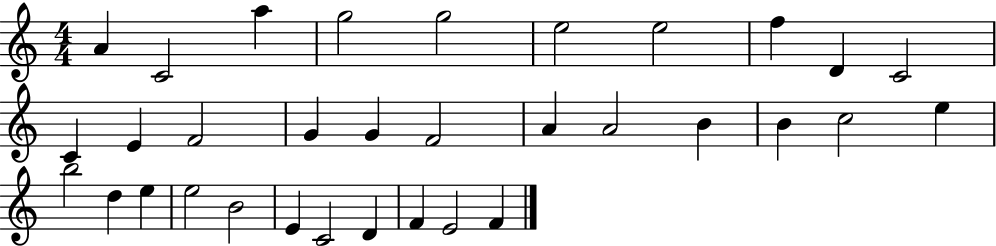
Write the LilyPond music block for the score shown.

{
  \clef treble
  \numericTimeSignature
  \time 4/4
  \key c \major
  a'4 c'2 a''4 | g''2 g''2 | e''2 e''2 | f''4 d'4 c'2 | \break c'4 e'4 f'2 | g'4 g'4 f'2 | a'4 a'2 b'4 | b'4 c''2 e''4 | \break b''2 d''4 e''4 | e''2 b'2 | e'4 c'2 d'4 | f'4 e'2 f'4 | \break \bar "|."
}